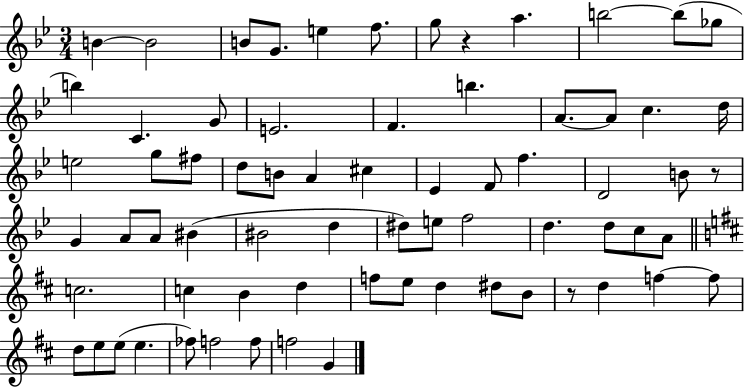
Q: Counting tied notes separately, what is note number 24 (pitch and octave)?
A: F#5